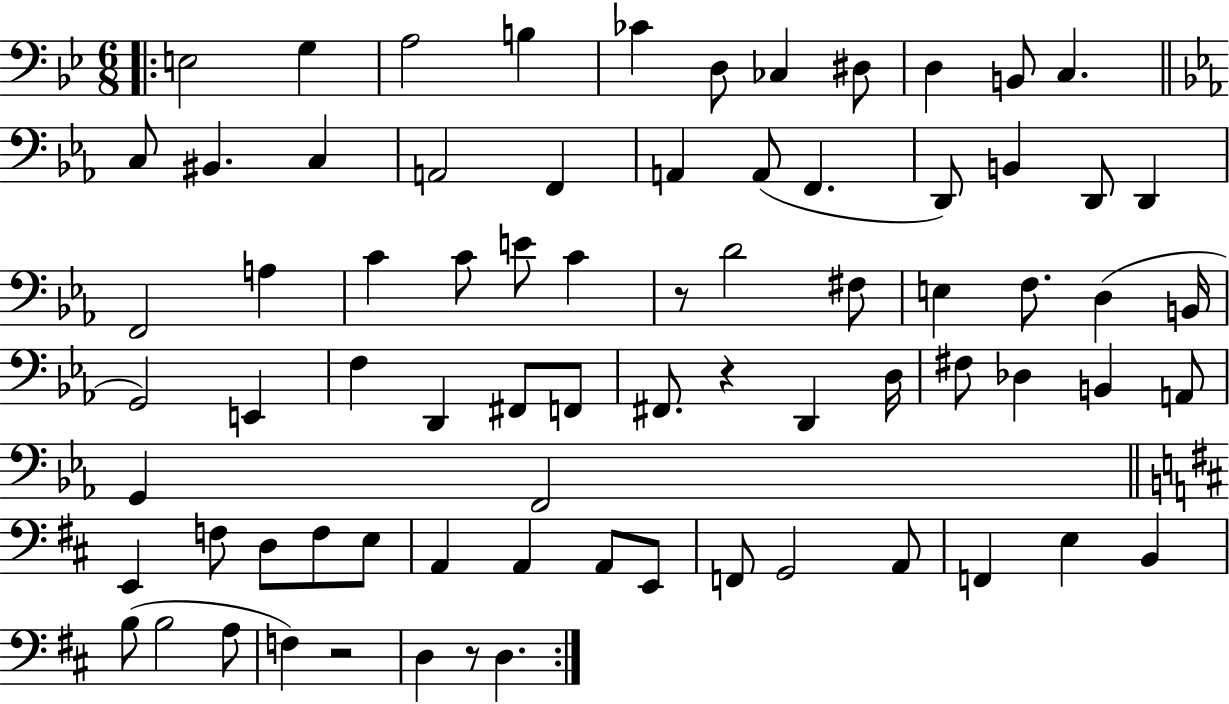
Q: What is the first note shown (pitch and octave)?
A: E3